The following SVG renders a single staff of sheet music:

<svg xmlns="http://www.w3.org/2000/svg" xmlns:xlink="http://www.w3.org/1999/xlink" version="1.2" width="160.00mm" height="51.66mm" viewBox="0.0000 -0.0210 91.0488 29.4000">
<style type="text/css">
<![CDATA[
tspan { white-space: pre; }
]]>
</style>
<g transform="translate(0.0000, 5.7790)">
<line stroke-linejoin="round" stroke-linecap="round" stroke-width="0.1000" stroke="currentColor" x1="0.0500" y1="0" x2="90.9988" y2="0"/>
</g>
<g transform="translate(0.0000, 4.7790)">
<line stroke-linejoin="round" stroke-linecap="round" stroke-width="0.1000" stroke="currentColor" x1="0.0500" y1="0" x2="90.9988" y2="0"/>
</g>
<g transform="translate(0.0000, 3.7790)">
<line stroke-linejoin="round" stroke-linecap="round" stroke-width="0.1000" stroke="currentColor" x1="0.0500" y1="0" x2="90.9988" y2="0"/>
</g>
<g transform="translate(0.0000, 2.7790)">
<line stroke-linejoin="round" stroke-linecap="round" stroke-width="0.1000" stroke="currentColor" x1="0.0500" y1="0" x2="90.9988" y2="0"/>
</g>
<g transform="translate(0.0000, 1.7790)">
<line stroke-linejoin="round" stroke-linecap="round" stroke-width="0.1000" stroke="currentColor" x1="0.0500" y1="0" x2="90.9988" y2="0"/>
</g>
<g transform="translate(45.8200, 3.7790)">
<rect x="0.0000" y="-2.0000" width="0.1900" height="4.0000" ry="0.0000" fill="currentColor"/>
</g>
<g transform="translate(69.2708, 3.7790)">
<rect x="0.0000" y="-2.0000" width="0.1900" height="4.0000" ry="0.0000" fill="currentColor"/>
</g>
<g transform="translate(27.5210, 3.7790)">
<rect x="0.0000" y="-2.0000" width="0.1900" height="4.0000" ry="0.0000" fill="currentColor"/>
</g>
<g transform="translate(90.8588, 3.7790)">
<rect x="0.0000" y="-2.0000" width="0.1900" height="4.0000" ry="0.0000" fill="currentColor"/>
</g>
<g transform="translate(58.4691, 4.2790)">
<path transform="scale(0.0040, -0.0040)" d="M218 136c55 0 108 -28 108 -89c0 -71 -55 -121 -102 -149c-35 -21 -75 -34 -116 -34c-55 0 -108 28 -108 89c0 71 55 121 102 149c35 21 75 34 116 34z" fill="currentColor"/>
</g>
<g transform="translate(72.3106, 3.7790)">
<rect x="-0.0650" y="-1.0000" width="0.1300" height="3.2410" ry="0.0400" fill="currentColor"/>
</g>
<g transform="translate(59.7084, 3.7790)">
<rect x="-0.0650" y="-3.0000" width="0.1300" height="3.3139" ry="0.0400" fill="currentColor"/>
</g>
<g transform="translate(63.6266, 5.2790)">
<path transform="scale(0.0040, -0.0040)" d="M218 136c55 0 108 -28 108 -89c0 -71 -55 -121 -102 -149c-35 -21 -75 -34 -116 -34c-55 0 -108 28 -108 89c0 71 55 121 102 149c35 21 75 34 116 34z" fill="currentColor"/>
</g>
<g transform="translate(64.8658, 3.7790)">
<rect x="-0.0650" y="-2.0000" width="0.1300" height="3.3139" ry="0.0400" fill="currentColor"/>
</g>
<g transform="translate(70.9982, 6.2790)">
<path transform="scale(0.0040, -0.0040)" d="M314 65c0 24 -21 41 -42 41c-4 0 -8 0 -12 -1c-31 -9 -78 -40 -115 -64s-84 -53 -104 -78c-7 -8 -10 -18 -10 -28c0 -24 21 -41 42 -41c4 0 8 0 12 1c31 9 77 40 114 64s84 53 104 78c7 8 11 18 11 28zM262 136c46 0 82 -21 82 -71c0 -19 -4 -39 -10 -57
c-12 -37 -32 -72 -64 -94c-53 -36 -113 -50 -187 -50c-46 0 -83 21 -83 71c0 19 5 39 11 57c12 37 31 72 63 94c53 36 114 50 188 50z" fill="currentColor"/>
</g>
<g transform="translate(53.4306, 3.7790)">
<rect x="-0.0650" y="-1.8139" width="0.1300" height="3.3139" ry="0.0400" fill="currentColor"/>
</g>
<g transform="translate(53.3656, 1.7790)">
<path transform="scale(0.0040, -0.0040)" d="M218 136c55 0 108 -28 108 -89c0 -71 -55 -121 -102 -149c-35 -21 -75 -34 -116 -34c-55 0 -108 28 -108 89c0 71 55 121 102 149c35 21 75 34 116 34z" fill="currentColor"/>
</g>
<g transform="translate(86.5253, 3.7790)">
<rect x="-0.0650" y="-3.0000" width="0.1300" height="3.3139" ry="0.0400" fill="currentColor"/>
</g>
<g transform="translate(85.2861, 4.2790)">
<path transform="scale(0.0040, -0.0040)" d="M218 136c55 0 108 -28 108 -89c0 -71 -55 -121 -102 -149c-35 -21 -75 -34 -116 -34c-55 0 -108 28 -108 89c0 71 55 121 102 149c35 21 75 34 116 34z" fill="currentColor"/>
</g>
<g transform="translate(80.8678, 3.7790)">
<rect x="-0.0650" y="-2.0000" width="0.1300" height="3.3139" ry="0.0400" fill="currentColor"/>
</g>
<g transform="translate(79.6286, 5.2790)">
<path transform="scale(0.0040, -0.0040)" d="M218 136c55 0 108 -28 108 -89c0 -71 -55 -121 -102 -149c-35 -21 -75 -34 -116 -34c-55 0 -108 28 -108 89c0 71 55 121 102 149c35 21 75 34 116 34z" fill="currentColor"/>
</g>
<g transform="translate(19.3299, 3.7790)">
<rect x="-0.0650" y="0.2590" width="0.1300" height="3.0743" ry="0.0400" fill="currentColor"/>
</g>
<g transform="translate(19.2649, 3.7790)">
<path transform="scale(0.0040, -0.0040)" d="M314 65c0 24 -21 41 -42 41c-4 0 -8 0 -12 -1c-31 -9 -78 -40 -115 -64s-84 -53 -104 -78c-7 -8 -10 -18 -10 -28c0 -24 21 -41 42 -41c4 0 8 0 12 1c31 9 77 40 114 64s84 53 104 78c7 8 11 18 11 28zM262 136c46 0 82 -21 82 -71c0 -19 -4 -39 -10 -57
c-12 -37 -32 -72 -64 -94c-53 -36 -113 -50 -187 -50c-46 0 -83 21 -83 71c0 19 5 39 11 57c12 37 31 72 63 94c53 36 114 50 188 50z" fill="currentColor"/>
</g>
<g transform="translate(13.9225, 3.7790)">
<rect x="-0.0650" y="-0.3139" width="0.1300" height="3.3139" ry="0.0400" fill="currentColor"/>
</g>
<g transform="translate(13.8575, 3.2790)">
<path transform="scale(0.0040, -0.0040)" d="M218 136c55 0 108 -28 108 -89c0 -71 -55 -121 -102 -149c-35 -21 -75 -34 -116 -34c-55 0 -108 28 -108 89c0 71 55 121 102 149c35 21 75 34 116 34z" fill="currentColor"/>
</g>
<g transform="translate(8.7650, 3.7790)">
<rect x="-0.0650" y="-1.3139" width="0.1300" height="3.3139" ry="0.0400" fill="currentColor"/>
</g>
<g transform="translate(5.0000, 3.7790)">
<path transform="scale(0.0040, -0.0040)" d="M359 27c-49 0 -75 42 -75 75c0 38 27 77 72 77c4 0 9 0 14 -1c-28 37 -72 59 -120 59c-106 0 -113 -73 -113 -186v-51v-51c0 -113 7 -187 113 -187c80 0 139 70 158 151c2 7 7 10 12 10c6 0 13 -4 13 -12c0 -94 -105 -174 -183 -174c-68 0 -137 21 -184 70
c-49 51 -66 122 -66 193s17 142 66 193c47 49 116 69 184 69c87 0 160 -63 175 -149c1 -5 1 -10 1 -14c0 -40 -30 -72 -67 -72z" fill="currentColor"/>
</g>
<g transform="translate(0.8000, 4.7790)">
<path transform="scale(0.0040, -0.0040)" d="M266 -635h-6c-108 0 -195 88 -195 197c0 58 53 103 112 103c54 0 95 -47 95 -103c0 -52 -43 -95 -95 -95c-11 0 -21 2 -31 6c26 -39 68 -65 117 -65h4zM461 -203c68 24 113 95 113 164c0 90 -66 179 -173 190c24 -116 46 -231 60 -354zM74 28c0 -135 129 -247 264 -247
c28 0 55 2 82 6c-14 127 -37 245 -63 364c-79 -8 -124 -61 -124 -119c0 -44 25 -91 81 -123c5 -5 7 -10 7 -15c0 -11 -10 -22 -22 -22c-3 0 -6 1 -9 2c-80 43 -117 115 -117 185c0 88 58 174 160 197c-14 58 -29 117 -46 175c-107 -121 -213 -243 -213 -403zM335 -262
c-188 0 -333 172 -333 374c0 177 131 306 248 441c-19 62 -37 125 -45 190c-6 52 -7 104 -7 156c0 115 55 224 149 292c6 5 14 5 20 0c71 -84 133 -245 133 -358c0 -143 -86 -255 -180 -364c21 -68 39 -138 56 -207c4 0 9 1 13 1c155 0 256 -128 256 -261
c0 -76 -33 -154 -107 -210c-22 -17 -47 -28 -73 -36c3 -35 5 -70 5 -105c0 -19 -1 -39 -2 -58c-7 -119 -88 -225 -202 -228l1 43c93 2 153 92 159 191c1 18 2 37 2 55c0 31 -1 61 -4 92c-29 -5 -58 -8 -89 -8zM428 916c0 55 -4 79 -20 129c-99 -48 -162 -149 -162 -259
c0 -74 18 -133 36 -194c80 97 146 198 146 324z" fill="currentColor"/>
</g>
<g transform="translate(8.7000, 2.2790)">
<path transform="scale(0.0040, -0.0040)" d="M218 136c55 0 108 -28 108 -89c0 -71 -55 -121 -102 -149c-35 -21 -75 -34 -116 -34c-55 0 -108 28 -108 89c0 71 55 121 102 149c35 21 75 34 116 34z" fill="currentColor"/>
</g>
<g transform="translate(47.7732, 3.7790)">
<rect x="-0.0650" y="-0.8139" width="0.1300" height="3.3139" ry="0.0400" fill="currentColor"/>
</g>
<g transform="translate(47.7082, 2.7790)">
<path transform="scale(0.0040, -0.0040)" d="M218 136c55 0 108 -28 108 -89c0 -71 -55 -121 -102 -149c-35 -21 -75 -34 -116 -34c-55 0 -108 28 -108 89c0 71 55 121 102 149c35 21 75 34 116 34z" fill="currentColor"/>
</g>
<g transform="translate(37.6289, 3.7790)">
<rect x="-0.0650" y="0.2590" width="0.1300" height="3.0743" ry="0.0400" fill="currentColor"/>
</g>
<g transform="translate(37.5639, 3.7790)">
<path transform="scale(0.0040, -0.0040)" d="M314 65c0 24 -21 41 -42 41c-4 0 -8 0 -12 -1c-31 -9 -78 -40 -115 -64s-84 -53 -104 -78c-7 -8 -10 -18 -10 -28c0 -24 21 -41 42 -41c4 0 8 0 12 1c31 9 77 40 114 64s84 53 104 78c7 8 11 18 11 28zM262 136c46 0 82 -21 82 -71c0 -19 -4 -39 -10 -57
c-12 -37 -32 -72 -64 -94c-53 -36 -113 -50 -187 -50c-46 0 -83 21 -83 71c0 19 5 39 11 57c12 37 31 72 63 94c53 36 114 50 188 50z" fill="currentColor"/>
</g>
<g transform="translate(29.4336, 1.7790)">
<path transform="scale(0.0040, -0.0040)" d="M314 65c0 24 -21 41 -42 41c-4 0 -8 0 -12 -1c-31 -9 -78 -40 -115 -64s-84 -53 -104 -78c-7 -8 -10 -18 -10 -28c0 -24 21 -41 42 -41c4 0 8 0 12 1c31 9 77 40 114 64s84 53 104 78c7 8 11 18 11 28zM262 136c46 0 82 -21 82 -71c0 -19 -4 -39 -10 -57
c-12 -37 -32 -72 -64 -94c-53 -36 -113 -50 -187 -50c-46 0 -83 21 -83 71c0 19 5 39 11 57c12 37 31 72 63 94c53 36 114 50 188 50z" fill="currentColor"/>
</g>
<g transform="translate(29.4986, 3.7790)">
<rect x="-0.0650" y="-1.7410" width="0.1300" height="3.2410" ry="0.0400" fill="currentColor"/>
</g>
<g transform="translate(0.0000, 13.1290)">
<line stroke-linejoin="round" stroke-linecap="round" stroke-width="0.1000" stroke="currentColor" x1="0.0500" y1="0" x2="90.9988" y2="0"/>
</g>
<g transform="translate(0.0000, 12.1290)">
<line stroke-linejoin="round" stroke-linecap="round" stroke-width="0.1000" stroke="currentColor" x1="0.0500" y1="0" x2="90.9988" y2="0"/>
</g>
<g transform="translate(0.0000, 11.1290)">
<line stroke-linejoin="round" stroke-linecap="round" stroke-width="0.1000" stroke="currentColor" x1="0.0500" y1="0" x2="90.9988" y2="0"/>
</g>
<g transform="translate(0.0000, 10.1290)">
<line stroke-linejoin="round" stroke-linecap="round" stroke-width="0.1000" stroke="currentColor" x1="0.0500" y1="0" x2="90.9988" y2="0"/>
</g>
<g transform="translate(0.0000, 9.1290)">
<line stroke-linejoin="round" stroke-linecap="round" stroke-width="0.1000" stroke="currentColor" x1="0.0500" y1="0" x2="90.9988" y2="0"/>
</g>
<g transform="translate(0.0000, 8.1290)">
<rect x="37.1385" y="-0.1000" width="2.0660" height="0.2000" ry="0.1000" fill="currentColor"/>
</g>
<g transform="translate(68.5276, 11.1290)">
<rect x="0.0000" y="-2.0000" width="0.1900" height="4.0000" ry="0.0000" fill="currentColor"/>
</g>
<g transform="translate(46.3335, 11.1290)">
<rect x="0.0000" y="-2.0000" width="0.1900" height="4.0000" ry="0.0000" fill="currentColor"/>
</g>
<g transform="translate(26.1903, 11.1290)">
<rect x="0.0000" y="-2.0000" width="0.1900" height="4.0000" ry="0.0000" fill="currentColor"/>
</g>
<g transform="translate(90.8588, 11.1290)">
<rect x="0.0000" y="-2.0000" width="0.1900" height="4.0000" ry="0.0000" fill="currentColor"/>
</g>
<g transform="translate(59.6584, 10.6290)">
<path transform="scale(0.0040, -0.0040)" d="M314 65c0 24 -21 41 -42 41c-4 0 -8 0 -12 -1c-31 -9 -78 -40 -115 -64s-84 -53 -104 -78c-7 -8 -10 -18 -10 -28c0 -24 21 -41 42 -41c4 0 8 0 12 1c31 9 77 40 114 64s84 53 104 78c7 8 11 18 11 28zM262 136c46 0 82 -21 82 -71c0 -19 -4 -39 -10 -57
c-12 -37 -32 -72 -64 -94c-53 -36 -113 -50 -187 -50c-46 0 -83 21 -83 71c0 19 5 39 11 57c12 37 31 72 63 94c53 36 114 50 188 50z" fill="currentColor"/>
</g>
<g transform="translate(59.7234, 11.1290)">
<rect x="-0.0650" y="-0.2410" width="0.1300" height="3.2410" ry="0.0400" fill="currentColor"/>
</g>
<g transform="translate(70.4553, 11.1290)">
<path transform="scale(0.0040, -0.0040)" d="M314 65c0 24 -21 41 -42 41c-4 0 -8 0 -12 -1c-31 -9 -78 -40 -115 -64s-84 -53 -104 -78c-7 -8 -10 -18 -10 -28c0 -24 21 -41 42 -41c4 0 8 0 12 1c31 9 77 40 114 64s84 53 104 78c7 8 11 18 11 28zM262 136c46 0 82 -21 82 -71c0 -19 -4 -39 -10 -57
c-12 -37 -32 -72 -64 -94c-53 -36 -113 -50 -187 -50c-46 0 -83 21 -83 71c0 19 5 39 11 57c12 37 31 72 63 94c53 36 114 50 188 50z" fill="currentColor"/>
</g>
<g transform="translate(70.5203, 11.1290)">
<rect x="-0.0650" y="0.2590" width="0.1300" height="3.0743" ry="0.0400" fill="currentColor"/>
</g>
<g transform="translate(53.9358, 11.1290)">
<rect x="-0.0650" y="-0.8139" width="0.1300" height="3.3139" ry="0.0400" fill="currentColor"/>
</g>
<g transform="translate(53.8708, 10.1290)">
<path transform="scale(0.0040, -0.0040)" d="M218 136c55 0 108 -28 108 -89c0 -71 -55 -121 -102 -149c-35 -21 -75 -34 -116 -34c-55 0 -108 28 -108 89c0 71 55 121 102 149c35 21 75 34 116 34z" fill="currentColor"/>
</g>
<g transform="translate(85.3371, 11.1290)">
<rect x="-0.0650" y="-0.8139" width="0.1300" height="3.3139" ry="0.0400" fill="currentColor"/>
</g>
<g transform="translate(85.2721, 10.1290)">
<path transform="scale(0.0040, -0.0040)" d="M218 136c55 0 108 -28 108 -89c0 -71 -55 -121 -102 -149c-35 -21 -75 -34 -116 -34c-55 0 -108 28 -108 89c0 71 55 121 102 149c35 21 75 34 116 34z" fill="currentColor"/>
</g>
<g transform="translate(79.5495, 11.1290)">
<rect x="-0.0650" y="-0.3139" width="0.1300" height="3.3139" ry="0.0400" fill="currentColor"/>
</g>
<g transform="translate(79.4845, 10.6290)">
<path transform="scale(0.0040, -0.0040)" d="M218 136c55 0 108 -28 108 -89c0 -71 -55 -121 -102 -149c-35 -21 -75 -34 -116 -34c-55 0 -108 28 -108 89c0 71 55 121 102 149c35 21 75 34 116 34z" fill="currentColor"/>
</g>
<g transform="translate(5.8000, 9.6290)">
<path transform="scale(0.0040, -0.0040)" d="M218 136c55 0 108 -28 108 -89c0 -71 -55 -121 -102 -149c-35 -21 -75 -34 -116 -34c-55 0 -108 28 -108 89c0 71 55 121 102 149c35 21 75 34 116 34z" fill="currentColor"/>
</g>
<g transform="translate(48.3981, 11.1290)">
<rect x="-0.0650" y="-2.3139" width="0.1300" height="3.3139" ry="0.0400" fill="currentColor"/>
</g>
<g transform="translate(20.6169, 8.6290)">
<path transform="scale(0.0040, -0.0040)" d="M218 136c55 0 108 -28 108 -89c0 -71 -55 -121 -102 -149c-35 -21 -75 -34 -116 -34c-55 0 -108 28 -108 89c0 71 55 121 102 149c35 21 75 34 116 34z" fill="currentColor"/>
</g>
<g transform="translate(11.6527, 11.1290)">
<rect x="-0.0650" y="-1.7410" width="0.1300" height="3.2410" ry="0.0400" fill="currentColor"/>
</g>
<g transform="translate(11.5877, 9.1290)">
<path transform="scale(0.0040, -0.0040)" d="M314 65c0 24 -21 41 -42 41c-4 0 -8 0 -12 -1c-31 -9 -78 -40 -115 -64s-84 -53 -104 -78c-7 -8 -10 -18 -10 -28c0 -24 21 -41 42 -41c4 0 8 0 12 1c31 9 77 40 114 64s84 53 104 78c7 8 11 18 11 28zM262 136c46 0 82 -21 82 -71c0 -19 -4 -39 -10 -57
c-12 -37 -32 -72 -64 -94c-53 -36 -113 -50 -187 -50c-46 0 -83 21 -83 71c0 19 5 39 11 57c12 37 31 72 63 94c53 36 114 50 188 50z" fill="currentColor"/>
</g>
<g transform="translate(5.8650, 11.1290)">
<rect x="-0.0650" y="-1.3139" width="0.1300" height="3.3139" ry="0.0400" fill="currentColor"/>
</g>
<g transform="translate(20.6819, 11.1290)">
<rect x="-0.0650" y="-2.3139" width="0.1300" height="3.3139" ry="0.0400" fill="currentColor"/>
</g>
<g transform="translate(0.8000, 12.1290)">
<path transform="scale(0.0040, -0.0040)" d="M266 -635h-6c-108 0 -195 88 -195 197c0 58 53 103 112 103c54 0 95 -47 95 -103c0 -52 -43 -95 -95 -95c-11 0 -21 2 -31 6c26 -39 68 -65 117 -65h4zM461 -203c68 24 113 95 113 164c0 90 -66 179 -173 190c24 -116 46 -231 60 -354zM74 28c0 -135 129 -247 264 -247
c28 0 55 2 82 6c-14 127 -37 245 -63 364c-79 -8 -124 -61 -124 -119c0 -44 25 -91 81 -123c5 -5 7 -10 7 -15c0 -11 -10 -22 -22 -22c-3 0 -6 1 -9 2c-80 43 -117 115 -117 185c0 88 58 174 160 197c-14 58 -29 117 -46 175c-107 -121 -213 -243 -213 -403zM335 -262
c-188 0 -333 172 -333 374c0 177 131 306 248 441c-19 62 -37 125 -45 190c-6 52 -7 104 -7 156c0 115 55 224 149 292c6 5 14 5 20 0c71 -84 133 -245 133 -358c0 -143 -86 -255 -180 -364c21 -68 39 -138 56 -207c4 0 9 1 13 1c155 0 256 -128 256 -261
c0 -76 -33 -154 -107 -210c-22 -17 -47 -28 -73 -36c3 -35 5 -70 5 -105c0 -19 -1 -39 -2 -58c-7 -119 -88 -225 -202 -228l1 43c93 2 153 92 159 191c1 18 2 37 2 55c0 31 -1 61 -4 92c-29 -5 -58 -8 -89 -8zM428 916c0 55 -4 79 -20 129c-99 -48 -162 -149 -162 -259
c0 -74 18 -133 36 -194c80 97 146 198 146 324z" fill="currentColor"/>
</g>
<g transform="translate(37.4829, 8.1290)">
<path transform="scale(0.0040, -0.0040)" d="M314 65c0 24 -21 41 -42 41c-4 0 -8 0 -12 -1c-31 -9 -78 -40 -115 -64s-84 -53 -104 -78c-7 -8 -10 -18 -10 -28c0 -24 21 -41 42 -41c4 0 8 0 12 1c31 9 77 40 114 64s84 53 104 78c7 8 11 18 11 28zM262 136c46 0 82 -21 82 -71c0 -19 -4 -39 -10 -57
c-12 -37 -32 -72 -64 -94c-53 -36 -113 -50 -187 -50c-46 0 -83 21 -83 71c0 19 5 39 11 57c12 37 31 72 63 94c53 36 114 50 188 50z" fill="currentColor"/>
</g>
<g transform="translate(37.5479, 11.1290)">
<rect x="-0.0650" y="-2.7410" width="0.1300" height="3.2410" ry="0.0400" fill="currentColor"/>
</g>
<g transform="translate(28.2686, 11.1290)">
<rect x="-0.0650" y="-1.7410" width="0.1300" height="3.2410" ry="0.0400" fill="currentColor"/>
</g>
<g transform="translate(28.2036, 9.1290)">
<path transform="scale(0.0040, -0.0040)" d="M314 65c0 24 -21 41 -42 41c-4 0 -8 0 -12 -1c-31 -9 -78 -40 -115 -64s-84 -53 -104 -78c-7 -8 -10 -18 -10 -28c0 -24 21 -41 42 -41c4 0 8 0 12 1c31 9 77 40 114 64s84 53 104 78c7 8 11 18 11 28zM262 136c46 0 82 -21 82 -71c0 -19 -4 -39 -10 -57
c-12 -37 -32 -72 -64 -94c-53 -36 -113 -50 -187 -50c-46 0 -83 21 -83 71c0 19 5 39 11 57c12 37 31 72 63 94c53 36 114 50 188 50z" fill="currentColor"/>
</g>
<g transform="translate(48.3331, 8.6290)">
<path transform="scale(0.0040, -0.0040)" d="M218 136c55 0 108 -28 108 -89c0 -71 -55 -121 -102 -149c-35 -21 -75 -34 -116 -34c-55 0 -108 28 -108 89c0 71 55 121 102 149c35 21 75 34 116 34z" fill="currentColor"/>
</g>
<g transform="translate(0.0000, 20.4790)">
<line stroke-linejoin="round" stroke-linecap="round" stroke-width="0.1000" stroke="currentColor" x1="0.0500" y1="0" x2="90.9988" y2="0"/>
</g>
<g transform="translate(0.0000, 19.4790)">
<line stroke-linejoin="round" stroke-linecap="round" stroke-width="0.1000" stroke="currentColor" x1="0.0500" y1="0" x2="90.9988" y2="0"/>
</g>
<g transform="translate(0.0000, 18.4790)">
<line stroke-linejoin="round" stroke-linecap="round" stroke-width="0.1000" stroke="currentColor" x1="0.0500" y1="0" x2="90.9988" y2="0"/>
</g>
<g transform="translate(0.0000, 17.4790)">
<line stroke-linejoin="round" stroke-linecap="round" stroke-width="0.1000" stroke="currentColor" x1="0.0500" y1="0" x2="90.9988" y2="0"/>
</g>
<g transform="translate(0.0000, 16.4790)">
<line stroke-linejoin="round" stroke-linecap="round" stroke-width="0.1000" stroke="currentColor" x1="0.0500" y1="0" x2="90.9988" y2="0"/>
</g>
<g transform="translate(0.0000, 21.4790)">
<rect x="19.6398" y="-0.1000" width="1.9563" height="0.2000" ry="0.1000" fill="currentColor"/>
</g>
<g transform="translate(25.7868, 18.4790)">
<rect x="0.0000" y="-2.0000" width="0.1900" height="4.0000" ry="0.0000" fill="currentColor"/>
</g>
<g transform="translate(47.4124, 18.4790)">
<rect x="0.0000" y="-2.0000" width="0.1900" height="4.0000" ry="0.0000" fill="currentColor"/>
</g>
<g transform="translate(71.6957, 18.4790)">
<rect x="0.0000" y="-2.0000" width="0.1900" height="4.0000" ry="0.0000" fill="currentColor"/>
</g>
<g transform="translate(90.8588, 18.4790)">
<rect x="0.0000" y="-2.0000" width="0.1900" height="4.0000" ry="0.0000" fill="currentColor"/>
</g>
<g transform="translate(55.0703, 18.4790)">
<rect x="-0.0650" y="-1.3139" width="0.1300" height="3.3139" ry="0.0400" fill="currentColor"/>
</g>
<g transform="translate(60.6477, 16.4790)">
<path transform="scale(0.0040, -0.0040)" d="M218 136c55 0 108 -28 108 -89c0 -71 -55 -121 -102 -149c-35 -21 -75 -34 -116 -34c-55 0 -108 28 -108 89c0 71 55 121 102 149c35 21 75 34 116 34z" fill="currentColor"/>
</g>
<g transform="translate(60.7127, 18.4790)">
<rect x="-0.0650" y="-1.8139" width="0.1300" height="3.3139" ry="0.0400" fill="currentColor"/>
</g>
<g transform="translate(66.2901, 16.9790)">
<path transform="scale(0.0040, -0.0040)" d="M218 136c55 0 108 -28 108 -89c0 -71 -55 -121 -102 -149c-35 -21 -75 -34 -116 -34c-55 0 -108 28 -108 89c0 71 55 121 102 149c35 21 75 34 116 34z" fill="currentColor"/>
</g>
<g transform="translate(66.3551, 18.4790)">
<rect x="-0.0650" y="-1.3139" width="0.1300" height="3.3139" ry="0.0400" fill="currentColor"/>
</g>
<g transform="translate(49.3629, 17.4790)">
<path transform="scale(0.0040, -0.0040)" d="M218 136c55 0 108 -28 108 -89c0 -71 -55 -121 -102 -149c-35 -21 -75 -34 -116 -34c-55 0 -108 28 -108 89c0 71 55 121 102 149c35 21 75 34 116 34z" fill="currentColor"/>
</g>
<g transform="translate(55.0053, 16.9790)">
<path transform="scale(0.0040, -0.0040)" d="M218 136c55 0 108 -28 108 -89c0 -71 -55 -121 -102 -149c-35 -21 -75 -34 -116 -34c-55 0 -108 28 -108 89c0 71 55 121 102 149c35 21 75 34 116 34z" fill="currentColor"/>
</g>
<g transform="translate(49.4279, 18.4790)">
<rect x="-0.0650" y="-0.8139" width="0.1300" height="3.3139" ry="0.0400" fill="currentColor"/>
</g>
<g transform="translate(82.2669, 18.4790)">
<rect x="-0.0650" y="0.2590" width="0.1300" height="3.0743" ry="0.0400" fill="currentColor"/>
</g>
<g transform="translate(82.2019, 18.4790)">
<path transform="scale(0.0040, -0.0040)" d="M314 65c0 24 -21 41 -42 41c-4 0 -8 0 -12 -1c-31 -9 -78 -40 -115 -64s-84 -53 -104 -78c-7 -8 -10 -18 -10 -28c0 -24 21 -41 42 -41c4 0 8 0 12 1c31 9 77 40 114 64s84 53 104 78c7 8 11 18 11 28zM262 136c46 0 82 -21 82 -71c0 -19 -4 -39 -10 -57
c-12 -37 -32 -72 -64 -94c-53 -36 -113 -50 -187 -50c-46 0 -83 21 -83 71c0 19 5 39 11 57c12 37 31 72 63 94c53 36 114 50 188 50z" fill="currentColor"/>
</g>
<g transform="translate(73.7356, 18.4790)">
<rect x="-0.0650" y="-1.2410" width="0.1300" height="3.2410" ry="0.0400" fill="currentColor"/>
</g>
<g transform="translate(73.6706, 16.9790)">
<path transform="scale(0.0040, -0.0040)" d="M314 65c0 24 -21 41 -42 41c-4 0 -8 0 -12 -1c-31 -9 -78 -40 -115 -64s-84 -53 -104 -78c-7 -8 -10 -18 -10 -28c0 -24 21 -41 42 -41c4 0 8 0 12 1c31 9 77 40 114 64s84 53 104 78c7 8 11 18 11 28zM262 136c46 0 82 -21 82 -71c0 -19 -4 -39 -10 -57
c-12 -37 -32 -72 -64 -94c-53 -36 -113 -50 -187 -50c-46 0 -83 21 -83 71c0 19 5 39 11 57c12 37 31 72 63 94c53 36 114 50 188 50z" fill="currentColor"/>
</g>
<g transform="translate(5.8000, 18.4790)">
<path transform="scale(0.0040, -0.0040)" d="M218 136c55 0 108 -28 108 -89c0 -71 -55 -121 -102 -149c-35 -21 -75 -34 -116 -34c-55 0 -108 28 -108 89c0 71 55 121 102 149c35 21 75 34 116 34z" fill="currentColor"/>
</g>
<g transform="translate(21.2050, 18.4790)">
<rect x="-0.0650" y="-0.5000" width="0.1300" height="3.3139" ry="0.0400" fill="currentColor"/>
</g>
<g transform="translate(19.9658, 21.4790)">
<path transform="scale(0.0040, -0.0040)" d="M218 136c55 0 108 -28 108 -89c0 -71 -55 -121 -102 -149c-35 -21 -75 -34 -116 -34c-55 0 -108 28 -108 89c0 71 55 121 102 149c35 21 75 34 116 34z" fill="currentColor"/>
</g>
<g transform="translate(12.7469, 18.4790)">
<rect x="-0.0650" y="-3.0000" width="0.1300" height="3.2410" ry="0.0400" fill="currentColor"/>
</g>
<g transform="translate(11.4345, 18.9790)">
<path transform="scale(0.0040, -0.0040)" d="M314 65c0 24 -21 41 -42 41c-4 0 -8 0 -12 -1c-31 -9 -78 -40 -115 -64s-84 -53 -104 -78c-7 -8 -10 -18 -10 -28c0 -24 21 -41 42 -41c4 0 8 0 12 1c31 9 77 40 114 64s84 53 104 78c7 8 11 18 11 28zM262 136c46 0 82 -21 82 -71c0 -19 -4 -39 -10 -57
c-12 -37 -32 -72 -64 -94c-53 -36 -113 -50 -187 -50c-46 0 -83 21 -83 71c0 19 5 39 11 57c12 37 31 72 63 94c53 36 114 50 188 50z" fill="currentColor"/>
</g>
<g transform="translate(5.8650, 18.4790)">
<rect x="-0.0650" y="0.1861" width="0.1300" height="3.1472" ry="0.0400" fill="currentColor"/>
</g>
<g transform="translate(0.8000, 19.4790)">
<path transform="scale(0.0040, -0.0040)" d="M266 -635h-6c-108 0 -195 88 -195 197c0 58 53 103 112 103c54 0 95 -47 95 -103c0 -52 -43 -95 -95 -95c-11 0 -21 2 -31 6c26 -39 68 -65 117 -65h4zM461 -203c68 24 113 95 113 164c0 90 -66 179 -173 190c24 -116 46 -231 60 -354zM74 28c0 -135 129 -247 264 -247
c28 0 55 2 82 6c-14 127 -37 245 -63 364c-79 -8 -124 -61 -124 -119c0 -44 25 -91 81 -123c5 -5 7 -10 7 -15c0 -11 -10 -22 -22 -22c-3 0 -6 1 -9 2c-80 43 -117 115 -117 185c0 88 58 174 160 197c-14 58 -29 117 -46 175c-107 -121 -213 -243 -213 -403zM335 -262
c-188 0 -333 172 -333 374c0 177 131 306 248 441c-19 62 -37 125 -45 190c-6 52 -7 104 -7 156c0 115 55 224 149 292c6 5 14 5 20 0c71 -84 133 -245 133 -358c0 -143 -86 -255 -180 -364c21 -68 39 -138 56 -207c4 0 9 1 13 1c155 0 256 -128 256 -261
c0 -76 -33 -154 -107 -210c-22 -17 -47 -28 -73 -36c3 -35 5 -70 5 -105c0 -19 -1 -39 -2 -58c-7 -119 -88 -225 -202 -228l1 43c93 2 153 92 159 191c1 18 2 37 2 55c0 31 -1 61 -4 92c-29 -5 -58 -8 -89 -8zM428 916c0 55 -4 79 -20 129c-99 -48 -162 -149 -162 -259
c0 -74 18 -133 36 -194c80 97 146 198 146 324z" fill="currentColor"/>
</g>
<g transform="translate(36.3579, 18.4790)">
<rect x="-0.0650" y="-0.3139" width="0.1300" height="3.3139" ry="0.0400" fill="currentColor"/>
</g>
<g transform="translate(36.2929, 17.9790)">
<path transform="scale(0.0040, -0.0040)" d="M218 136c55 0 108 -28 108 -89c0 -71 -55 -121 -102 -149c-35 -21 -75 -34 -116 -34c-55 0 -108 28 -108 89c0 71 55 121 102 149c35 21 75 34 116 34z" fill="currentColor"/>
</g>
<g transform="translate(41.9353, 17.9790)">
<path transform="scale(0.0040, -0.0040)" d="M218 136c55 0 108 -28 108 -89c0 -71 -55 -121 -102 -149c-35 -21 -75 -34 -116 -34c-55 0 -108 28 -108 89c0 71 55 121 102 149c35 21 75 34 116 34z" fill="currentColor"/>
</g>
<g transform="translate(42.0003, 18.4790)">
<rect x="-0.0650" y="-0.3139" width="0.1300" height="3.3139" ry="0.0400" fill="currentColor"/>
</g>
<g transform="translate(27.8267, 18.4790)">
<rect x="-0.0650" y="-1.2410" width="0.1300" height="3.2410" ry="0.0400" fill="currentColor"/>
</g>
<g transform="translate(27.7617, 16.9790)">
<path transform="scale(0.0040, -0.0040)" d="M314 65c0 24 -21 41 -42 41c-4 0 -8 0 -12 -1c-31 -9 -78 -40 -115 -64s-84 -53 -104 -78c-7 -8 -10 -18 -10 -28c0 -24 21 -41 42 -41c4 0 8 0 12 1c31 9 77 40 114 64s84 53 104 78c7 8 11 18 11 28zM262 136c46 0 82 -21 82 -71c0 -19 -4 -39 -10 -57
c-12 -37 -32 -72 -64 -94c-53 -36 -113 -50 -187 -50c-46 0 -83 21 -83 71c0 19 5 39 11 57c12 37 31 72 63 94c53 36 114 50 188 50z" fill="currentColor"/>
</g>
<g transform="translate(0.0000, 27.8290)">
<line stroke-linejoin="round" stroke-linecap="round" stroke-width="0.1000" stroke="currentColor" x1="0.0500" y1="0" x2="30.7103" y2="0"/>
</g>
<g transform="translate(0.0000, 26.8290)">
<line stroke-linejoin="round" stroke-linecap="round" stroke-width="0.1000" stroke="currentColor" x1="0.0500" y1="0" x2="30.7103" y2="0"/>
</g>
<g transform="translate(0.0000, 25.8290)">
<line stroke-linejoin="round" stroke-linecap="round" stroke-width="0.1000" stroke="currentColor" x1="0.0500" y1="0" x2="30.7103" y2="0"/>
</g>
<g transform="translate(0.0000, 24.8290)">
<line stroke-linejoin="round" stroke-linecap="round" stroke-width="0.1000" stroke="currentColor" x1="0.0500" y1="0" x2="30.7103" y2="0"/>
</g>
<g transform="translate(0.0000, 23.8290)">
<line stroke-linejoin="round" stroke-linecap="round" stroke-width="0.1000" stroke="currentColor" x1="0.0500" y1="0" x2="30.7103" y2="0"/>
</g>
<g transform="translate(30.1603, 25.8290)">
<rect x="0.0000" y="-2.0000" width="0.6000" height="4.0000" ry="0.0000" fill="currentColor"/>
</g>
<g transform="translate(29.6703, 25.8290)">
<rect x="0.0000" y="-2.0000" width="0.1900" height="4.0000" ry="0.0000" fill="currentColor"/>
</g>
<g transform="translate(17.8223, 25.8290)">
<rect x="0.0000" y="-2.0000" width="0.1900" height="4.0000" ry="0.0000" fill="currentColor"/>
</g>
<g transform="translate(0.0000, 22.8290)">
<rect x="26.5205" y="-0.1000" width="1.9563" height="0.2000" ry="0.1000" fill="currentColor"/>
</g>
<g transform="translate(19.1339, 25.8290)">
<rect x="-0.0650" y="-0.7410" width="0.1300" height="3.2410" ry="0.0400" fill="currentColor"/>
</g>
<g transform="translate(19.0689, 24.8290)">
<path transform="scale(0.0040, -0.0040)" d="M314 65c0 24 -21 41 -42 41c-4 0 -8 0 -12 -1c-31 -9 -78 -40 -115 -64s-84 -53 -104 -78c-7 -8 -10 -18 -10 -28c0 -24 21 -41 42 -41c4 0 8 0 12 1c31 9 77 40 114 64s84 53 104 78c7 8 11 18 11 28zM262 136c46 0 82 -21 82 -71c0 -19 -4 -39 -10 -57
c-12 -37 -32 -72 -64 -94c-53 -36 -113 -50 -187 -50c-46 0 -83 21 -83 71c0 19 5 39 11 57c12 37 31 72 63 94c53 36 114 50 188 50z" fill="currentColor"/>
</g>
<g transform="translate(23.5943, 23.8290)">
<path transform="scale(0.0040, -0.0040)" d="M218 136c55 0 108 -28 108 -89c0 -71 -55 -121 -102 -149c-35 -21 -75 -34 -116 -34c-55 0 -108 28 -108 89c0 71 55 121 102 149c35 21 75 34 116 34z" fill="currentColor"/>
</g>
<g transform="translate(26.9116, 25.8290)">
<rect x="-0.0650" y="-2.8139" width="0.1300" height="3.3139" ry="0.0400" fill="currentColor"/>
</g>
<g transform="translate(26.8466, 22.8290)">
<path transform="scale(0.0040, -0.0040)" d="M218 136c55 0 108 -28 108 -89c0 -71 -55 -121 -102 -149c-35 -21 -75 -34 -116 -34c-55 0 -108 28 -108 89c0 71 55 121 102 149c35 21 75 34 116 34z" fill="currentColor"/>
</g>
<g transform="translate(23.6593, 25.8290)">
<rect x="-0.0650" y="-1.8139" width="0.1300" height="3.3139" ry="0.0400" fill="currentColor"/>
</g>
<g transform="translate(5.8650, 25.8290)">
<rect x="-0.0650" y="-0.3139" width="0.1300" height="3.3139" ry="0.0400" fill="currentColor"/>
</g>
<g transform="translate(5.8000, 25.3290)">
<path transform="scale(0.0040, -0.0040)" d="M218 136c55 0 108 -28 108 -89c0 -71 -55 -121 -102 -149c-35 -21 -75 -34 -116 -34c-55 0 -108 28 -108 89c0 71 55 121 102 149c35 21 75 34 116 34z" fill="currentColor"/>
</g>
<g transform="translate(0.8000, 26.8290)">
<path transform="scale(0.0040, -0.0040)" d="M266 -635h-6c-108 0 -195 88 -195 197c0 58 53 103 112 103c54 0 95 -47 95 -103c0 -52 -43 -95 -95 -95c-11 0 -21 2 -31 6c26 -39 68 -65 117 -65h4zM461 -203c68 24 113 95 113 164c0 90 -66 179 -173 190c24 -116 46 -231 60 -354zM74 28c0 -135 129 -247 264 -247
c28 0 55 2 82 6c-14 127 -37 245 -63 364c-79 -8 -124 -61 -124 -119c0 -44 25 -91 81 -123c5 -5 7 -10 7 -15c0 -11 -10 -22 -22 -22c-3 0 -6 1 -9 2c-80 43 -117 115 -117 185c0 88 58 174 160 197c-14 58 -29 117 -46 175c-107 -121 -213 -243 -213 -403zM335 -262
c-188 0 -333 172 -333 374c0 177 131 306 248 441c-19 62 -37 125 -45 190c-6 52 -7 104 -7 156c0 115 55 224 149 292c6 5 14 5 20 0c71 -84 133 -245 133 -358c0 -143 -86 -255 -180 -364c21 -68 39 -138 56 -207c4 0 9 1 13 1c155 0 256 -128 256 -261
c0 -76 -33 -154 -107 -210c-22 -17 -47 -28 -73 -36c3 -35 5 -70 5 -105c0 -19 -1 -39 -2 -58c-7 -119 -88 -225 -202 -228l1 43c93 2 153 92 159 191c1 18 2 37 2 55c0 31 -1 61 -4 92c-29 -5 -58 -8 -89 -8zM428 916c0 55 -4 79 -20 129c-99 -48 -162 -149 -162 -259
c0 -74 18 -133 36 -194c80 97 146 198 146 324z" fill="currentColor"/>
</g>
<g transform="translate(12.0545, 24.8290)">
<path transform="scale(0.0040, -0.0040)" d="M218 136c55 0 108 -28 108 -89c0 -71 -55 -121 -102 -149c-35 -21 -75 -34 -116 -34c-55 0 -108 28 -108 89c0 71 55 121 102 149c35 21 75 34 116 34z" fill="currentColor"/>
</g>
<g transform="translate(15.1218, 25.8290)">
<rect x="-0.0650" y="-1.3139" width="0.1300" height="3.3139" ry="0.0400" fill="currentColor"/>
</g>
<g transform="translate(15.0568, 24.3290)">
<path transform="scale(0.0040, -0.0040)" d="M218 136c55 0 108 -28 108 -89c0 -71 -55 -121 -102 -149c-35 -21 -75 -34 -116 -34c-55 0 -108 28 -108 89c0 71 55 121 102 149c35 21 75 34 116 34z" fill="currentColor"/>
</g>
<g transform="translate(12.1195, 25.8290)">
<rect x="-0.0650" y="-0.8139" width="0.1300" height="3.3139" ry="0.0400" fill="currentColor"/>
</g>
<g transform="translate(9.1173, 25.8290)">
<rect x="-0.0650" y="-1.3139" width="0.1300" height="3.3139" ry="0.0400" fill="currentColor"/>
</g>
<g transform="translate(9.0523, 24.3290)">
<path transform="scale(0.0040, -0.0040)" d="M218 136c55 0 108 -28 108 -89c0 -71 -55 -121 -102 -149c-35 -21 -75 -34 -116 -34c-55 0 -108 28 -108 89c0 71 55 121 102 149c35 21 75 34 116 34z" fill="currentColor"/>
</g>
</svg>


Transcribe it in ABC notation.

X:1
T:
M:C
L:1/8
K:C
e2 c2 B4 | f4 B4 | d2 f2 A2 F2 | D4 F2 A2 |
e2 f4 g2 | f4 a4 | g2 d2 c4 | B4 c2 d2 |
B2 A4 C2 | e4 c2 c2 | d2 e2 f2 e2 | e4 B4 |
c2 e2 d2 e2 | d4 f2 a2 |]